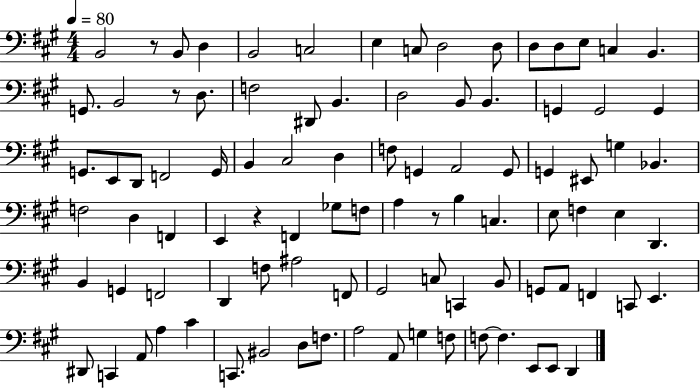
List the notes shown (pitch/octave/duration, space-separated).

B2/h R/e B2/e D3/q B2/h C3/h E3/q C3/e D3/h D3/e D3/e D3/e E3/e C3/q B2/q. G2/e. B2/h R/e D3/e. F3/h D#2/e B2/q. D3/h B2/e B2/q. G2/q G2/h G2/q G2/e. E2/e D2/e F2/h G2/s B2/q C#3/h D3/q F3/e G2/q A2/h G2/e G2/q E#2/e G3/q Bb2/q. F3/h D3/q F2/q E2/q R/q F2/q Gb3/e F3/e A3/q R/e B3/q C3/q. E3/e F3/q E3/q D2/q. B2/q G2/q F2/h D2/q F3/e A#3/h F2/e G#2/h C3/e C2/q B2/e G2/e A2/e F2/q C2/e E2/q. D#2/e C2/q A2/e A3/q C#4/q C2/e. B#2/h D3/e F3/e. A3/h A2/e G3/q F3/e F3/e F3/q. E2/e E2/e D2/q